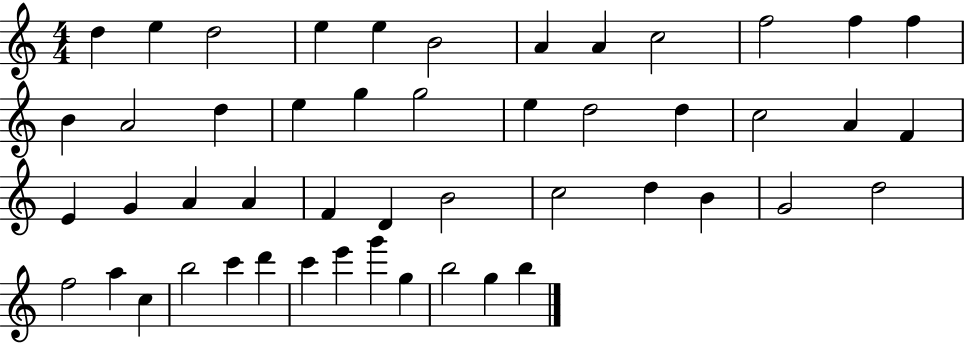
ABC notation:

X:1
T:
M:4/4
L:1/8
K:C
d2 e2 d4 | e2 e2 B4 | A2 A2 c4 | f4 f2 f2 |
B2 A4 d2 | e2 g2 g4 | e2 d4 d2 | c4 A2 F2 |
E2 G2 A2 A2 | F2 D2 B4 | c4 d2 B2 | G4 d4 |
f4 a2 c2 | b4 c'2 d'2 | c'2 e'2 g'2 g2 | b4 g2 b2 |]